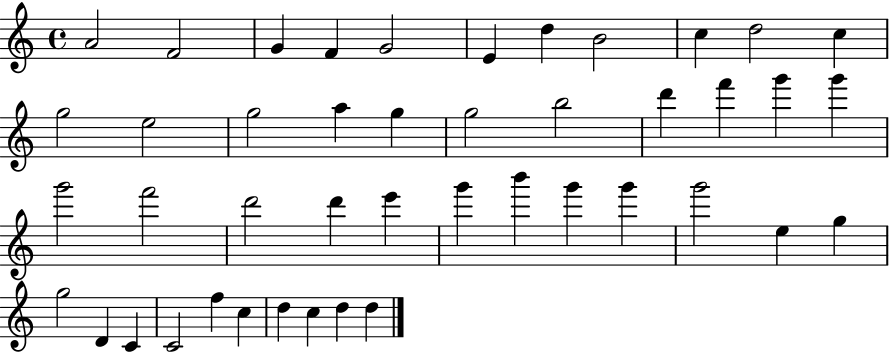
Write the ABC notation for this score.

X:1
T:
M:C
L:1/8
K:C
A4 F4 | G2 F2 G4 | E2 d2 B4 | c2 d4 c2 |
g4 e4 | g4 a2 g2 | g4 b4 | d'2 f'2 g'2 g'2 |
g'4 f'4 | d'4 d'2 e'2 | g'2 b'2 g'2 g'2 | g'4 e2 g2 |
g4 D2 C2 | C4 f2 c2 | d2 c2 d2 d2 |]